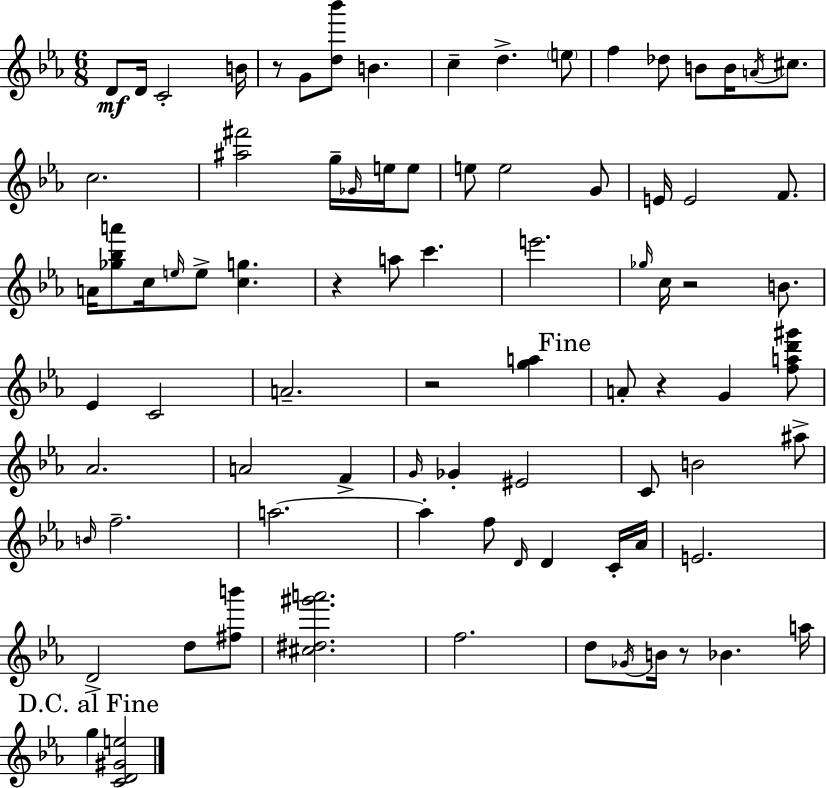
D4/e D4/s C4/h B4/s R/e G4/e [D5,Bb6]/e B4/q. C5/q D5/q. E5/e F5/q Db5/e B4/e B4/s {A4/s} C#5/e. C5/h. [A#5,F#6]/h G5/s {Gb4/s} E5/s E5/e E5/e E5/h G4/e E4/s E4/h F4/e. A4/s [Gb5,Bb5,A6]/e C5/s {E5/s} E5/e [C5,G5]/q. R/q A5/e C6/q. E6/h. {Gb5/s} C5/s R/h B4/e. Eb4/q C4/h A4/h. R/h [G5,A5]/q A4/e R/q G4/q [F5,A5,D6,G#6]/e Ab4/h. A4/h F4/q {G4/s} Gb4/q E#4/h C4/e B4/h A#5/e {B4/s} F5/h. A5/h. A5/q F5/e {D4/s} D4/q C4/s Ab4/s E4/h. D4/h D5/e [F#5,B6]/e [C#5,D#5,G#6,A6]/h. F5/h. D5/e {Gb4/s} B4/s R/e Bb4/q. A5/s G5/q [C4,D4,G#4,E5]/h